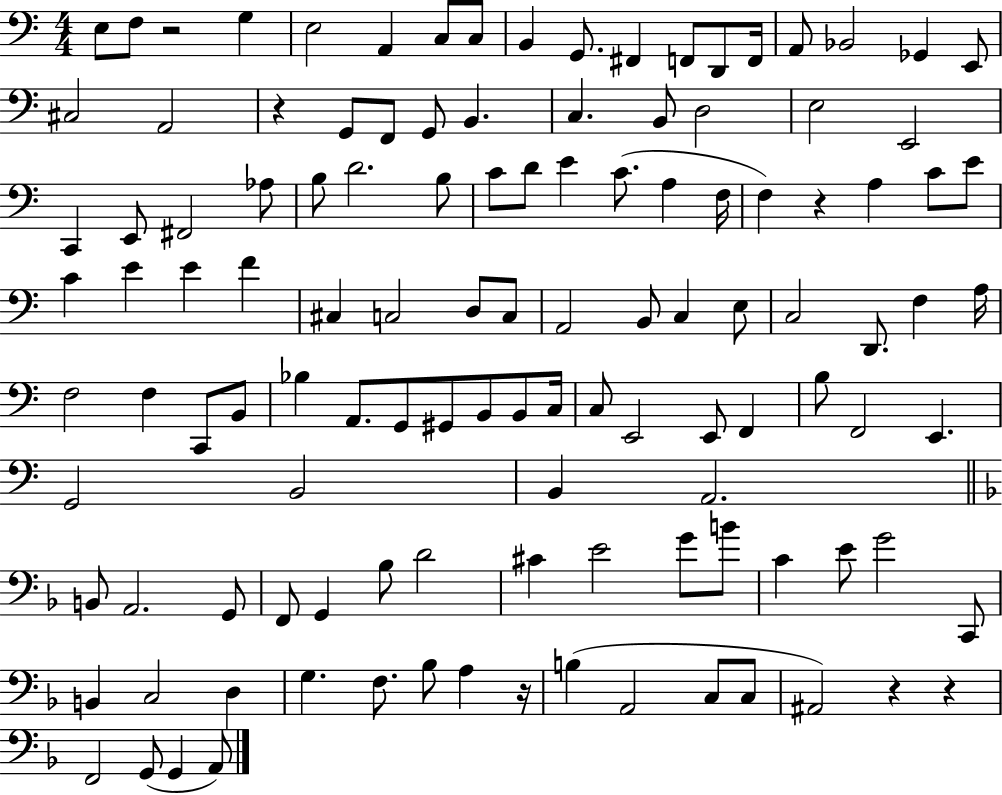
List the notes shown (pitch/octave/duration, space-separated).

E3/e F3/e R/h G3/q E3/h A2/q C3/e C3/e B2/q G2/e. F#2/q F2/e D2/e F2/s A2/e Bb2/h Gb2/q E2/e C#3/h A2/h R/q G2/e F2/e G2/e B2/q. C3/q. B2/e D3/h E3/h E2/h C2/q E2/e F#2/h Ab3/e B3/e D4/h. B3/e C4/e D4/e E4/q C4/e. A3/q F3/s F3/q R/q A3/q C4/e E4/e C4/q E4/q E4/q F4/q C#3/q C3/h D3/e C3/e A2/h B2/e C3/q E3/e C3/h D2/e. F3/q A3/s F3/h F3/q C2/e B2/e Bb3/q A2/e. G2/e G#2/e B2/e B2/e C3/s C3/e E2/h E2/e F2/q B3/e F2/h E2/q. G2/h B2/h B2/q A2/h. B2/e A2/h. G2/e F2/e G2/q Bb3/e D4/h C#4/q E4/h G4/e B4/e C4/q E4/e G4/h C2/e B2/q C3/h D3/q G3/q. F3/e. Bb3/e A3/q R/s B3/q A2/h C3/e C3/e A#2/h R/q R/q F2/h G2/e G2/q A2/e